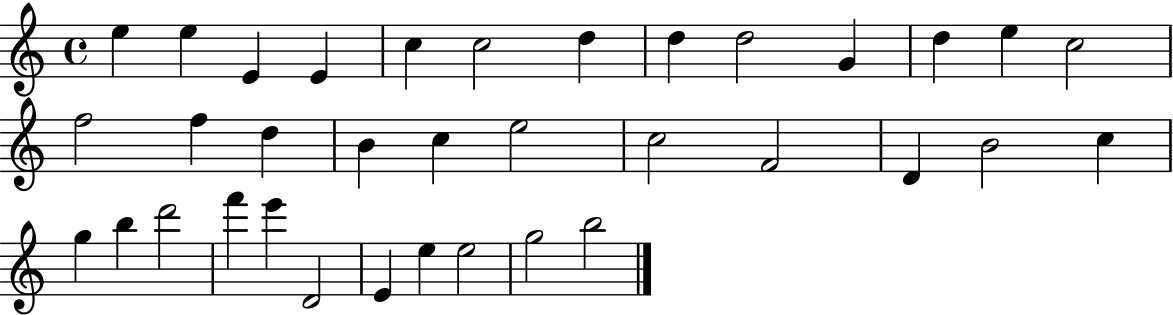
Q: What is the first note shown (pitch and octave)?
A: E5